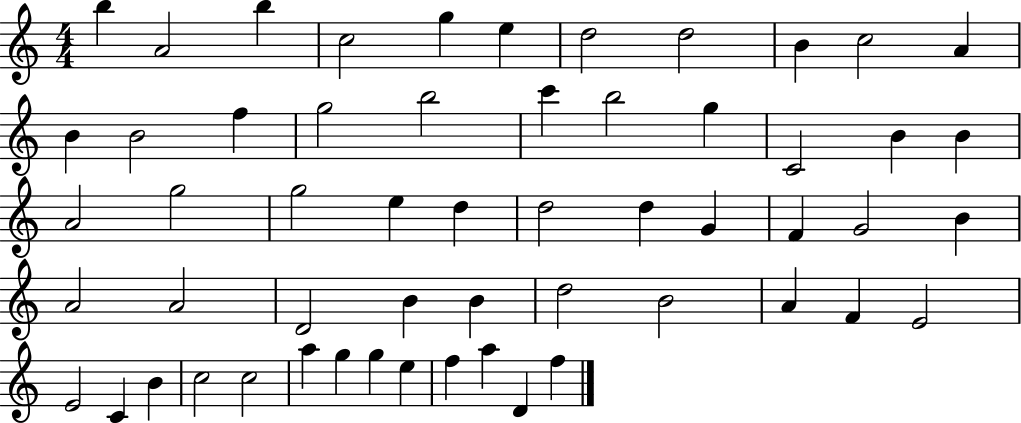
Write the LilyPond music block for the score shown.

{
  \clef treble
  \numericTimeSignature
  \time 4/4
  \key c \major
  b''4 a'2 b''4 | c''2 g''4 e''4 | d''2 d''2 | b'4 c''2 a'4 | \break b'4 b'2 f''4 | g''2 b''2 | c'''4 b''2 g''4 | c'2 b'4 b'4 | \break a'2 g''2 | g''2 e''4 d''4 | d''2 d''4 g'4 | f'4 g'2 b'4 | \break a'2 a'2 | d'2 b'4 b'4 | d''2 b'2 | a'4 f'4 e'2 | \break e'2 c'4 b'4 | c''2 c''2 | a''4 g''4 g''4 e''4 | f''4 a''4 d'4 f''4 | \break \bar "|."
}